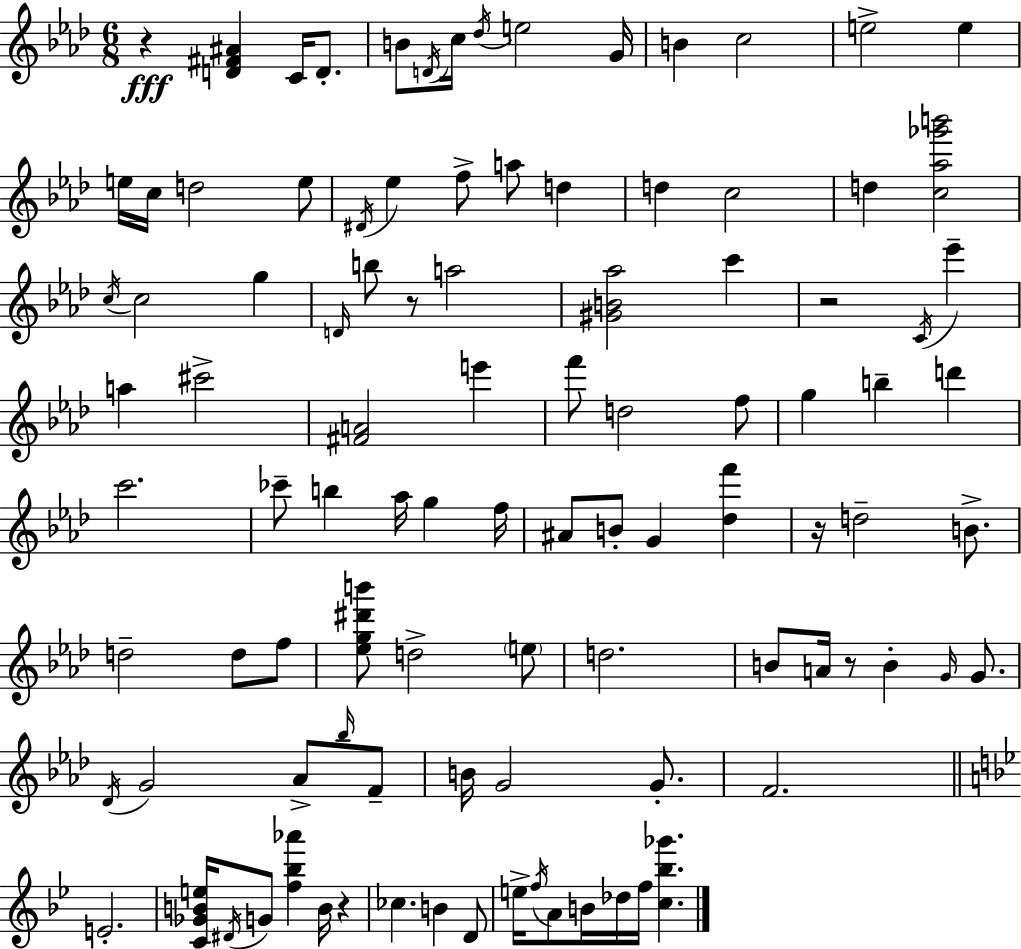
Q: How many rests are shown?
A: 6